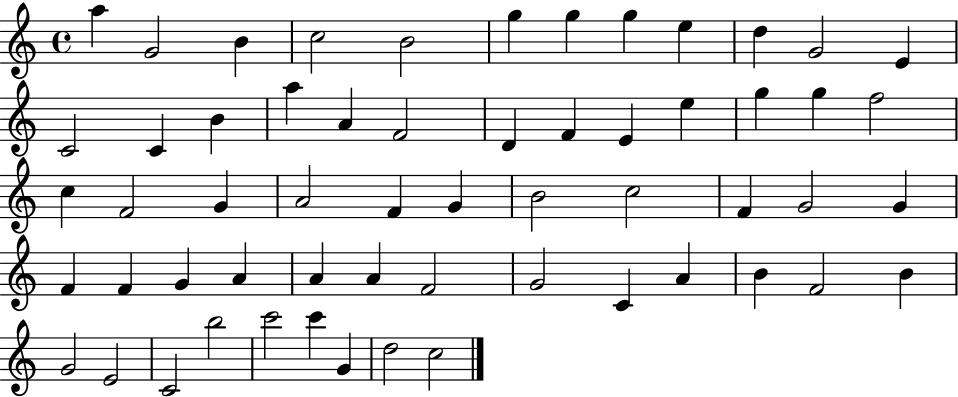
A5/q G4/h B4/q C5/h B4/h G5/q G5/q G5/q E5/q D5/q G4/h E4/q C4/h C4/q B4/q A5/q A4/q F4/h D4/q F4/q E4/q E5/q G5/q G5/q F5/h C5/q F4/h G4/q A4/h F4/q G4/q B4/h C5/h F4/q G4/h G4/q F4/q F4/q G4/q A4/q A4/q A4/q F4/h G4/h C4/q A4/q B4/q F4/h B4/q G4/h E4/h C4/h B5/h C6/h C6/q G4/q D5/h C5/h